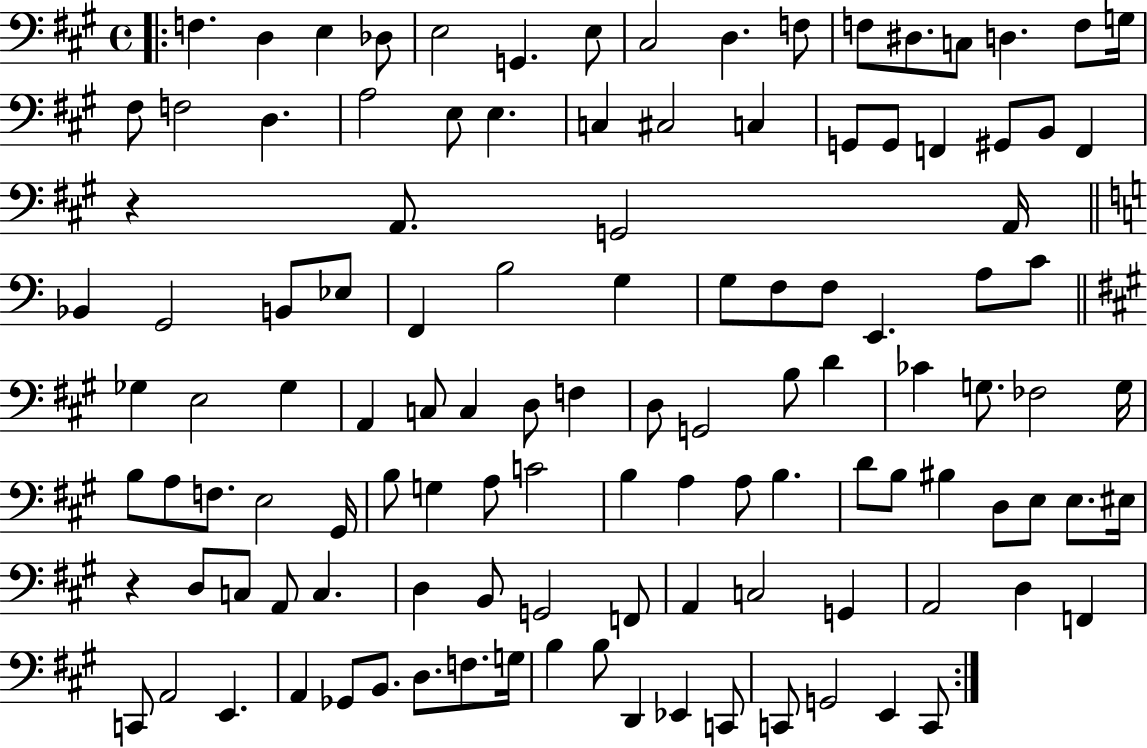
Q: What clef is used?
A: bass